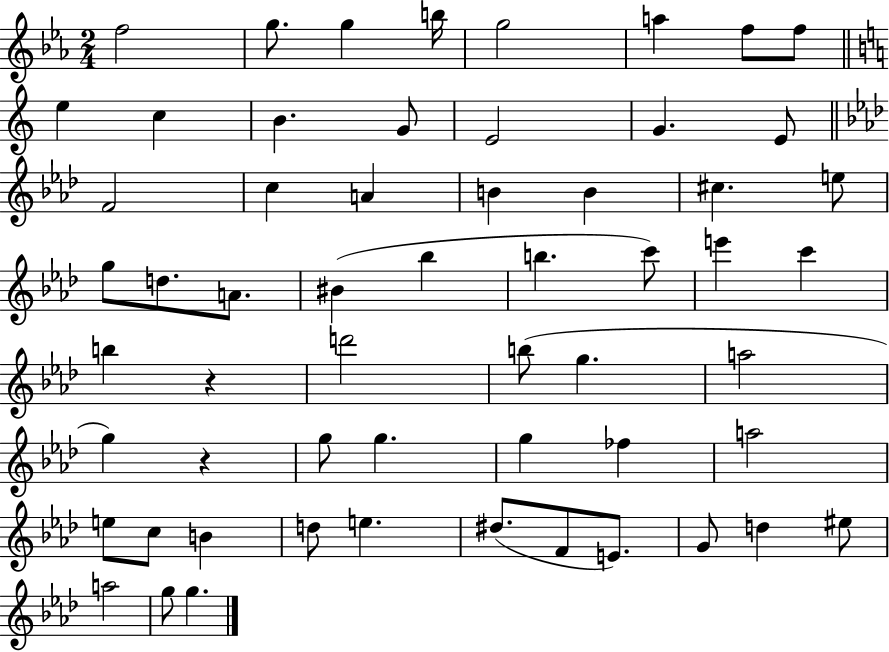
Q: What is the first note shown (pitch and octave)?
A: F5